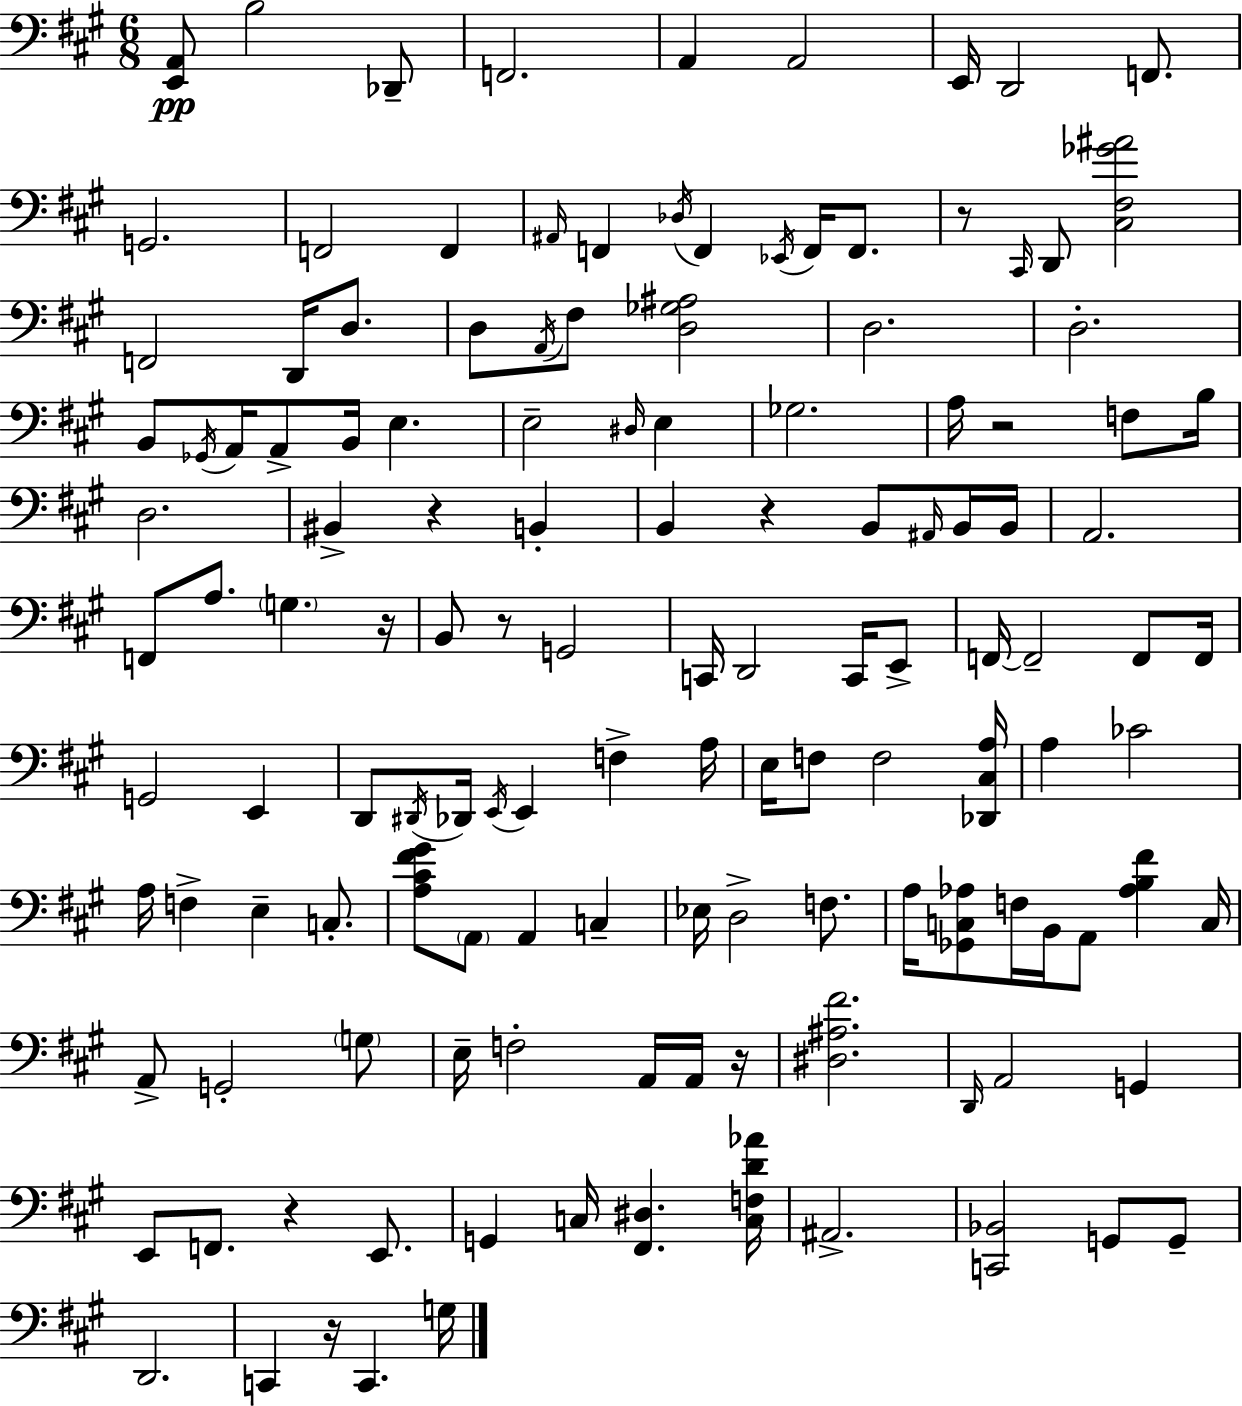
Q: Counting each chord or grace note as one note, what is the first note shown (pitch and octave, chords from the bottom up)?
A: [E2,A2]